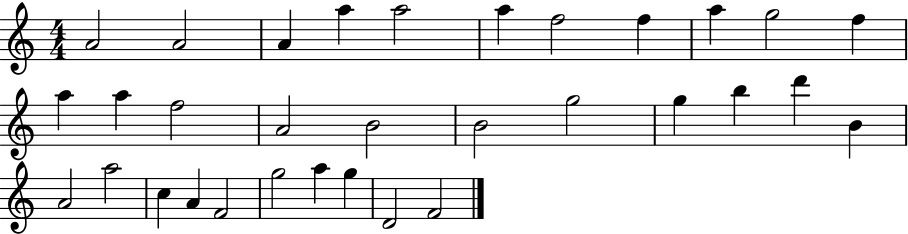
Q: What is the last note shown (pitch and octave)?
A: F4